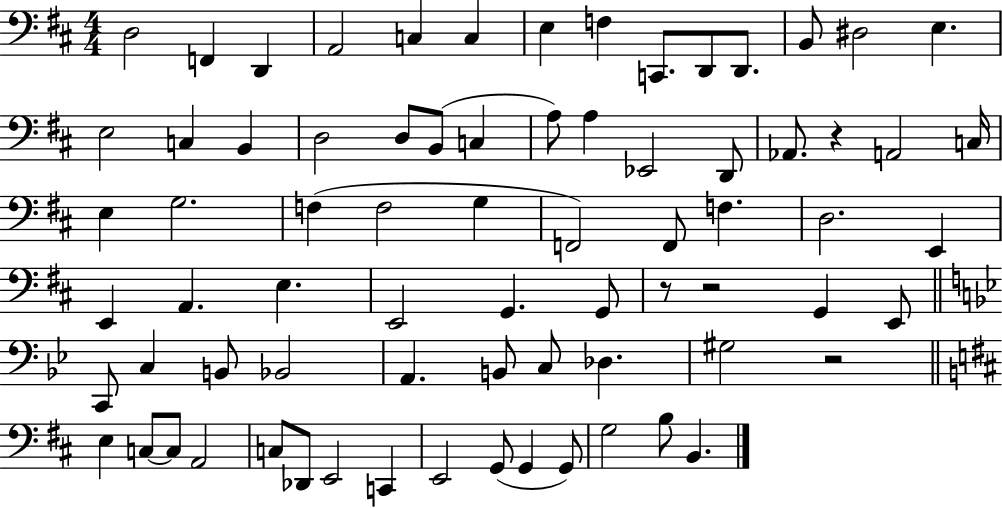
X:1
T:
M:4/4
L:1/8
K:D clef=bass
D,4 =F,,2 D,,2 | A,,4 =C,2 =C,2 | E,2 =F,2 =C,,3/2 D,, D,,3/2 | B,, ^D,4 E,3 |
E,4 =C,2 B,,2 | D,4 D, (B,, =C,2 | A,) A,2 _E,,4 D,, | _A,,3/2 z2 =A,,4 =C,/2 |
E,2 G,6 | (=F,2 =F,4 G,2 | =F,,4) =F,, =F,3 | D,6 E,,2 |
E,,2 A,,3 E,3 | E,,4 G,,3 G,, | z z4 G,,2 E,, ||
K:Gm clef=bass
C,, C,2 =B,, _B,,4 | A,,3 =B,, C, _D,3 | ^G,4 z4 ||
K:Bm clef=bass
E,2 =C,- =C, A,,4 | =C, _D,, E,,4 =C,,2 | E,,4 (G,, G,,2 G,,) | G,4 B, B,,3 |]